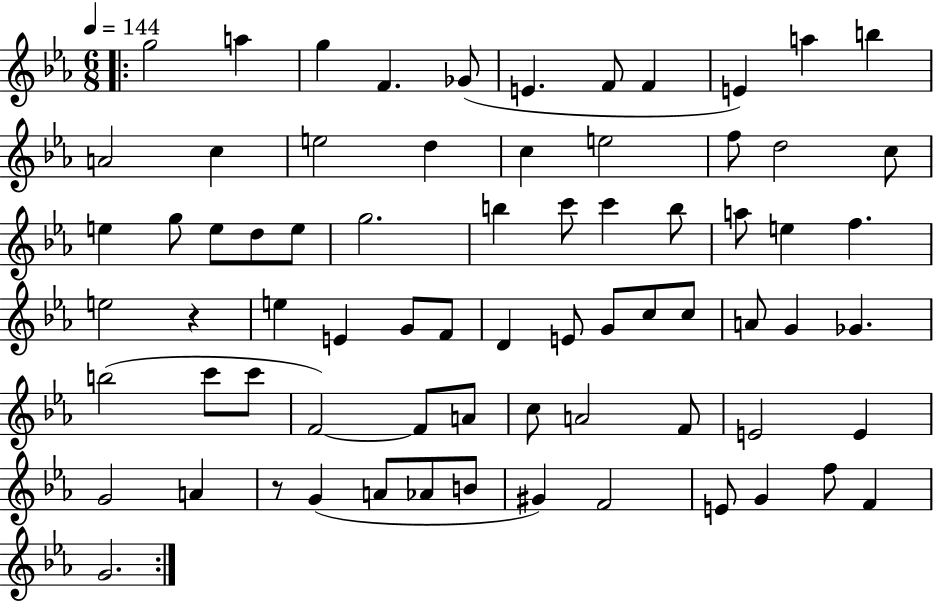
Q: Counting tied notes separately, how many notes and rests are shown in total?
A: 72